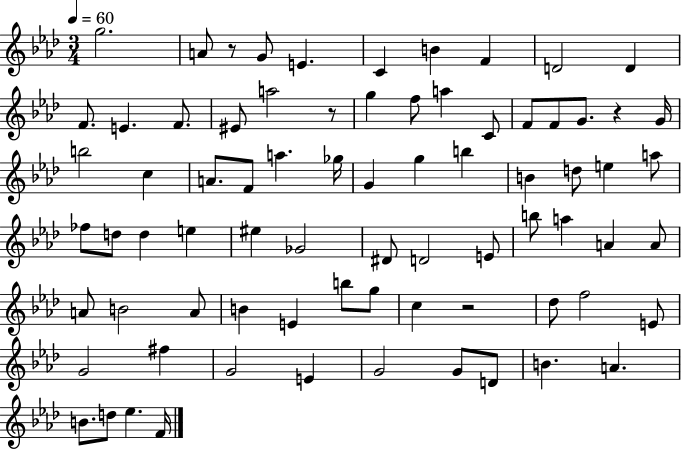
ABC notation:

X:1
T:
M:3/4
L:1/8
Q:1/4=60
K:Ab
g6 | =A z G =E3 | C2 =B2 F2 | =D4 =D2 |
F3/2 =E3 F3/2 | ^E =a4 z | g2 f =a2 C | F F G3/2 z2 G/2 |
=b4 c2 | =A3/2 F =a3 _g/2 | G2 g2 =b2 | =B2 =d =e2 =a |
_f =d =d2 =e2 | ^e2 _G4 | ^D =D4 =E | =b =a2 =A2 =A |
=A =B4 =A | =B2 =E2 =b g | c2 z4 | d f4 =E |
G4 ^f2 | G4 =E2 | G4 G =D | =B3 =A3 |
=B3/2 =d e3 F/2 |]